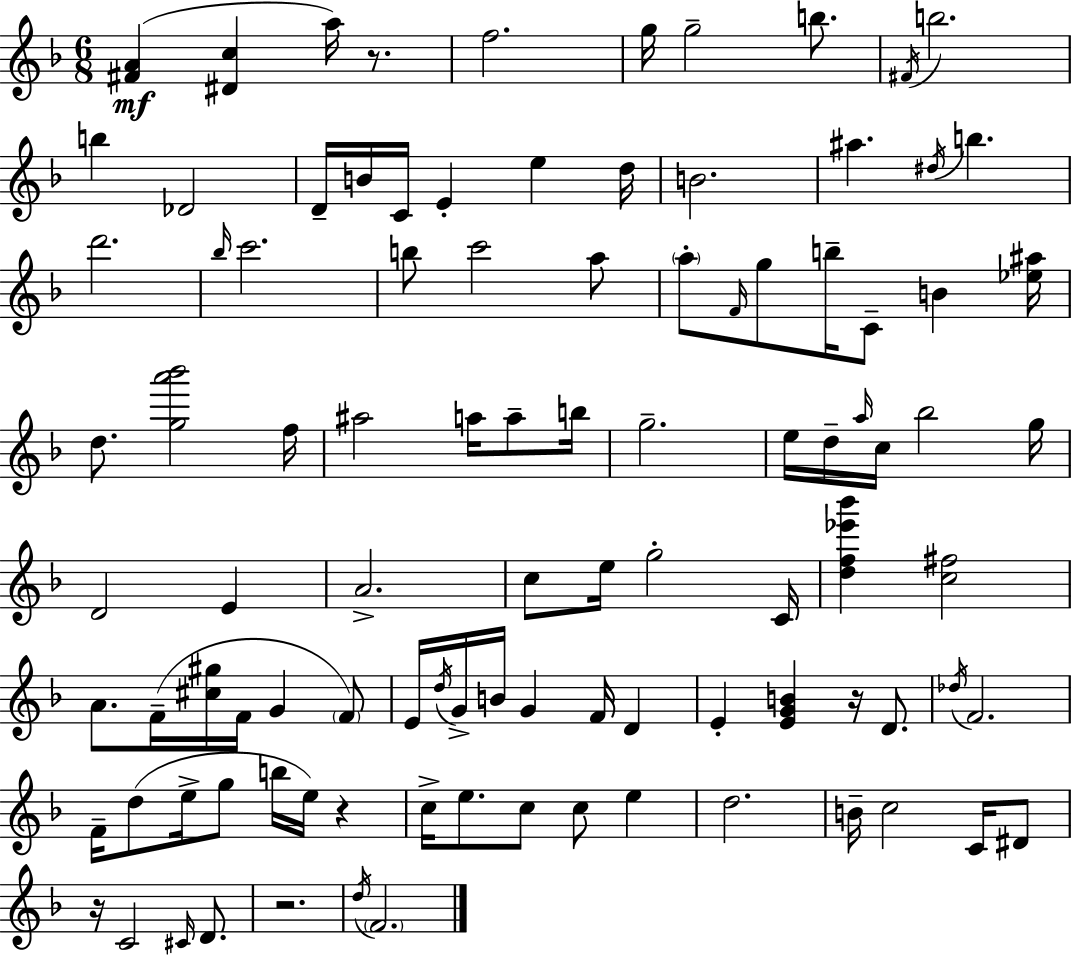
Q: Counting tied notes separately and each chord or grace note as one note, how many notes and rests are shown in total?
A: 101